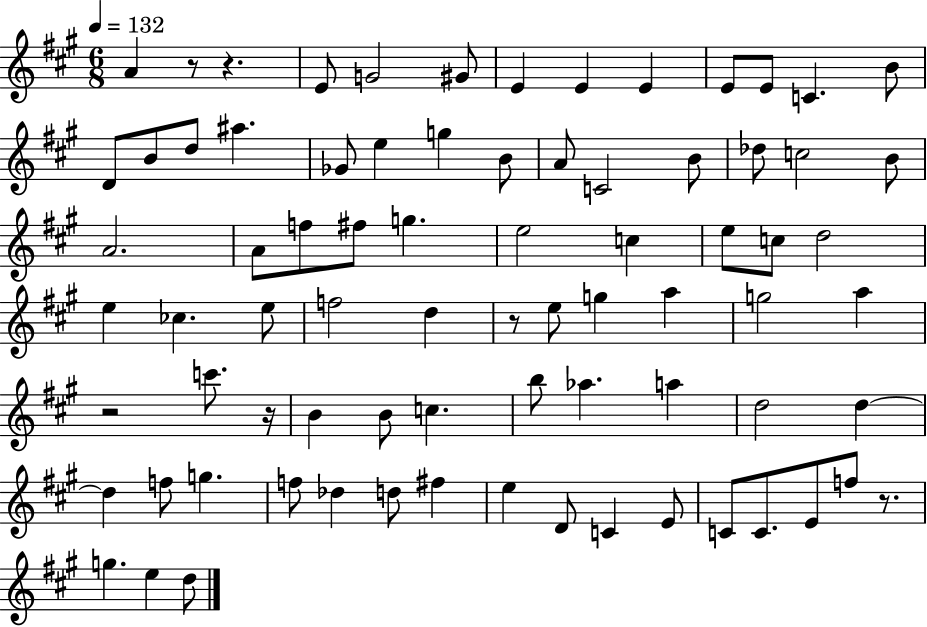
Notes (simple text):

A4/q R/e R/q. E4/e G4/h G#4/e E4/q E4/q E4/q E4/e E4/e C4/q. B4/e D4/e B4/e D5/e A#5/q. Gb4/e E5/q G5/q B4/e A4/e C4/h B4/e Db5/e C5/h B4/e A4/h. A4/e F5/e F#5/e G5/q. E5/h C5/q E5/e C5/e D5/h E5/q Cb5/q. E5/e F5/h D5/q R/e E5/e G5/q A5/q G5/h A5/q R/h C6/e. R/s B4/q B4/e C5/q. B5/e Ab5/q. A5/q D5/h D5/q D5/q F5/e G5/q. F5/e Db5/q D5/e F#5/q E5/q D4/e C4/q E4/e C4/e C4/e. E4/e F5/e R/e. G5/q. E5/q D5/e